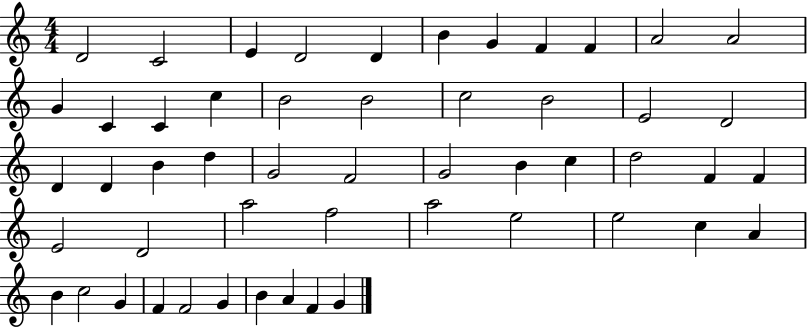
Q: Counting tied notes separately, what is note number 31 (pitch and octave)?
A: D5